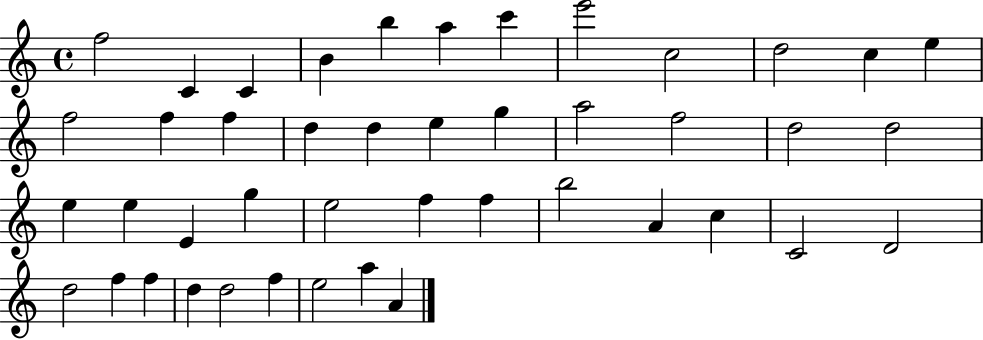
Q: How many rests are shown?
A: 0